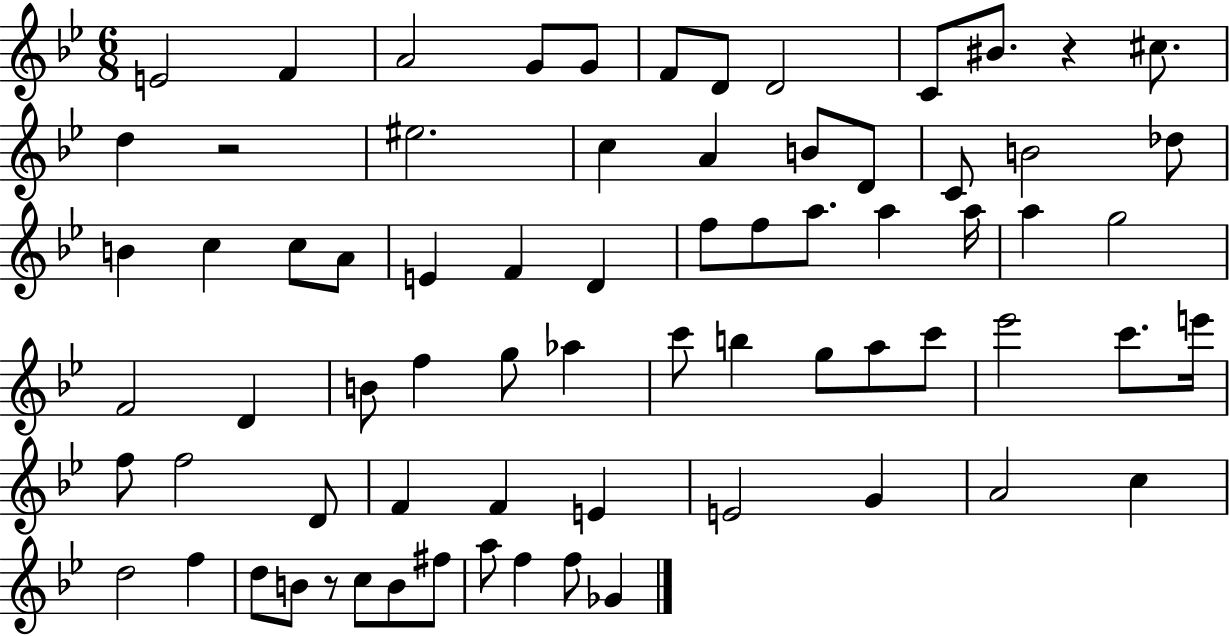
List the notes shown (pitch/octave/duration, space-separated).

E4/h F4/q A4/h G4/e G4/e F4/e D4/e D4/h C4/e B#4/e. R/q C#5/e. D5/q R/h E#5/h. C5/q A4/q B4/e D4/e C4/e B4/h Db5/e B4/q C5/q C5/e A4/e E4/q F4/q D4/q F5/e F5/e A5/e. A5/q A5/s A5/q G5/h F4/h D4/q B4/e F5/q G5/e Ab5/q C6/e B5/q G5/e A5/e C6/e Eb6/h C6/e. E6/s F5/e F5/h D4/e F4/q F4/q E4/q E4/h G4/q A4/h C5/q D5/h F5/q D5/e B4/e R/e C5/e B4/e F#5/e A5/e F5/q F5/e Gb4/q